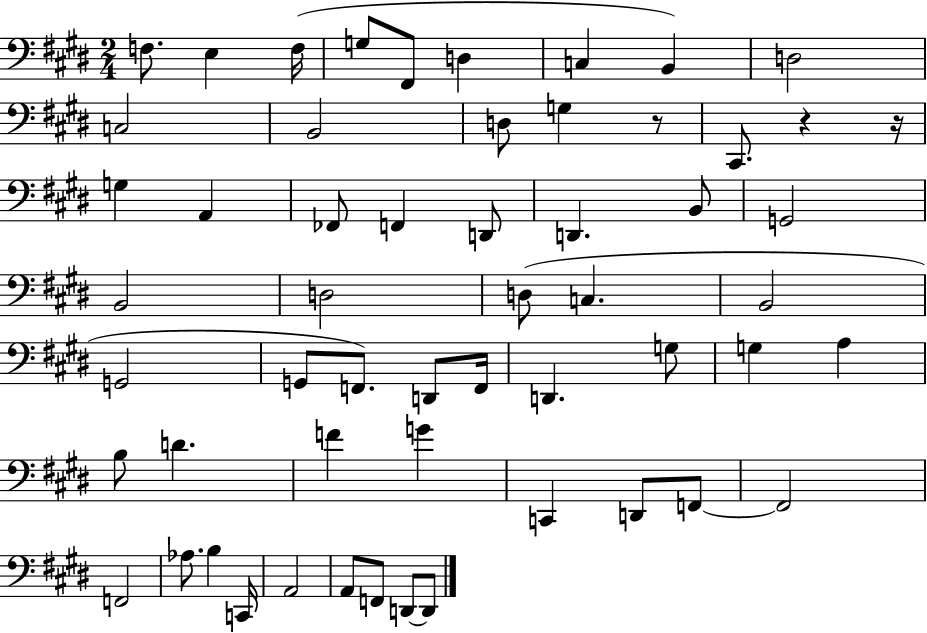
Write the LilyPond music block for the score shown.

{
  \clef bass
  \numericTimeSignature
  \time 2/4
  \key e \major
  f8. e4 f16( | g8 fis,8 d4 | c4 b,4) | d2 | \break c2 | b,2 | d8 g4 r8 | cis,8. r4 r16 | \break g4 a,4 | fes,8 f,4 d,8 | d,4. b,8 | g,2 | \break b,2 | d2 | d8( c4. | b,2 | \break g,2 | g,8 f,8.) d,8 f,16 | d,4. g8 | g4 a4 | \break b8 d'4. | f'4 g'4 | c,4 d,8 f,8~ | f,2 | \break f,2 | aes8. b4 c,16 | a,2 | a,8 f,8 d,8~ d,8 | \break \bar "|."
}